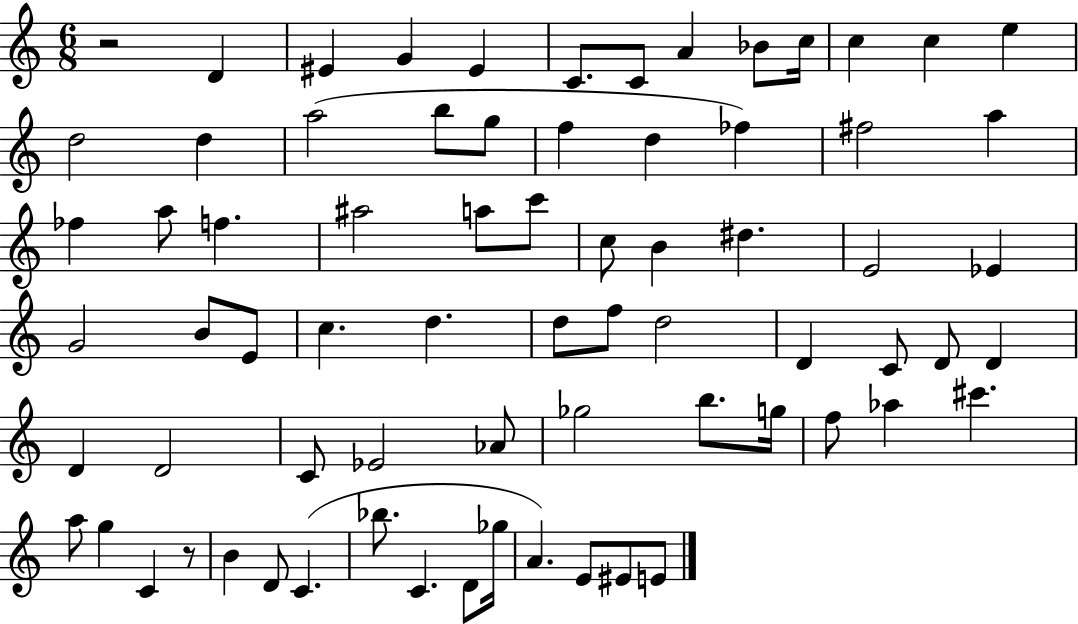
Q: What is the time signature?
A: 6/8